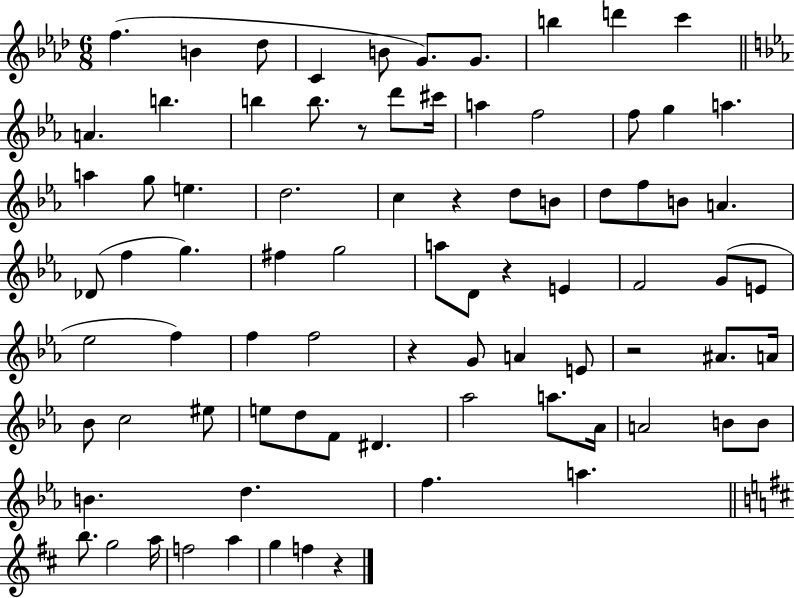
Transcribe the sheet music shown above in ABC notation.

X:1
T:
M:6/8
L:1/8
K:Ab
(f3 =B2 d | C2 =B G3/2) G3/2 | =b2 =d'2 c'2 ||
K:Cm
=A3 =b3 | =b2 =b3/2 z d' ^c'/2 | =a2 f4 | f g2 =a3 |
=a2 g =e3 | d6 | c2 z2 d =B | d f =B =A3 |
(_D f2 g3) | ^f2 g4 | =a D z2 =E2 | F4 (G =E |
e4 f2) | f2 f4 | z2 G =A2 =E | z4 ^A3/2 =A/2 |
B c4 ^e | =e d F ^D3 | a4 =a3/2 _A/2 | =A4 =B =B |
=B3 d3 | f3 =a3 ||
K:Bm
b3/2 g4 a/2 | =f4 a2 | g2 =f2 z2 |]